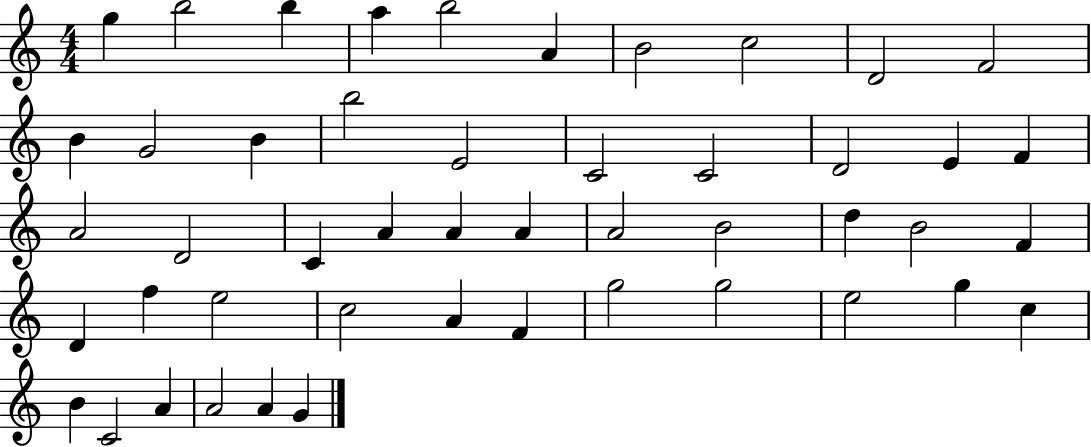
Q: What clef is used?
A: treble